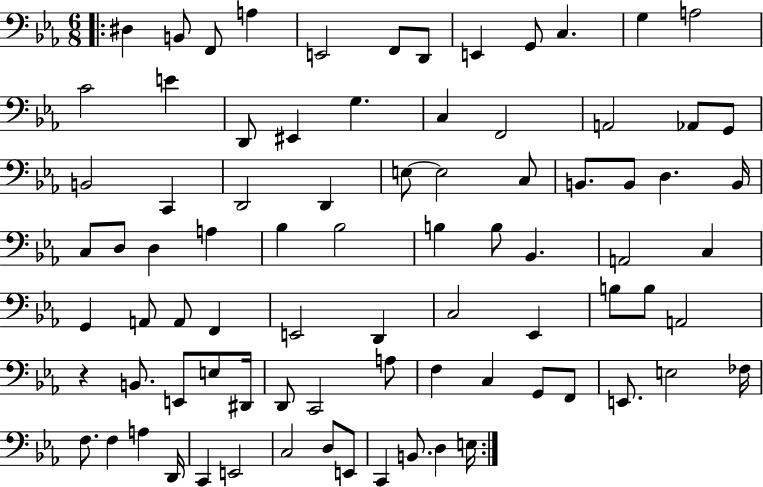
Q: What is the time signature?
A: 6/8